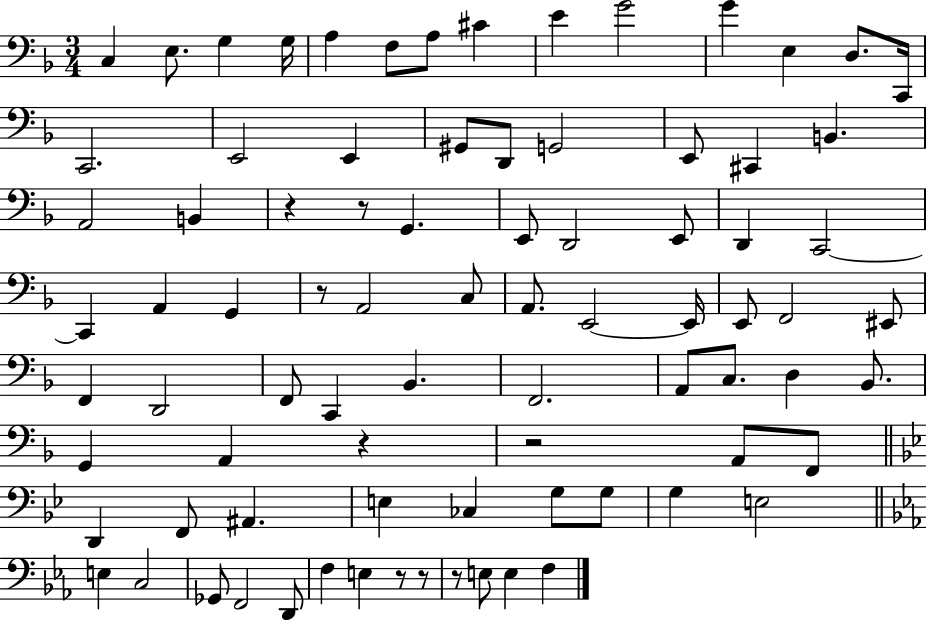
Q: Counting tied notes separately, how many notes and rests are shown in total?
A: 83